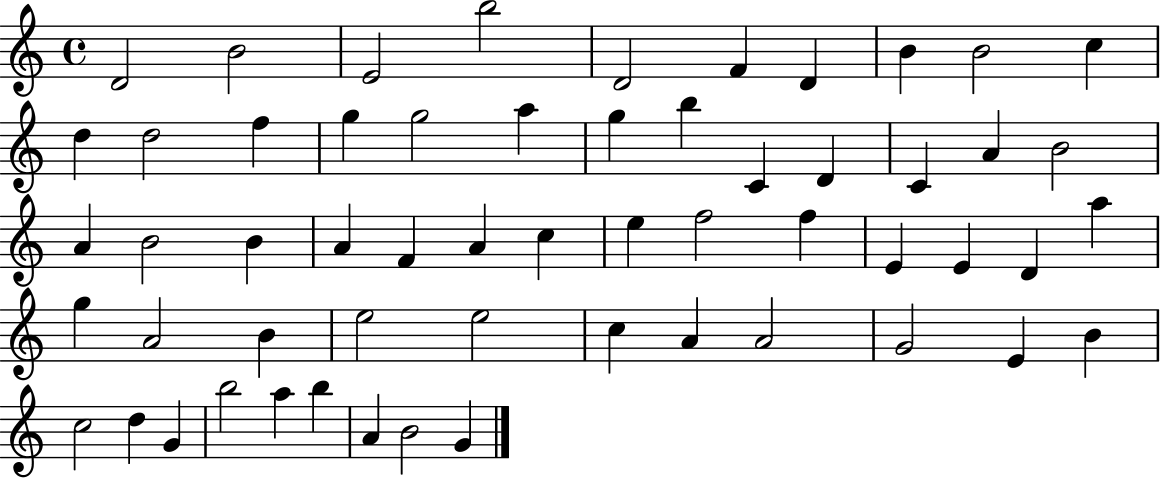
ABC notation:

X:1
T:
M:C
L:1/8
K:C
D4 B4 | E4 b4 | D4 F2 D2 | B2 B4 c2 |
d2 d4 f2 | g2 g4 a2 | g2 b2 C2 D2 | C2 A2 B4 |
A2 B4 B2 | A2 F2 A2 c2 | e2 f4 f2 | E2 E2 D2 a2 |
g2 A4 B2 | e4 e4 | c2 A2 A4 | G4 E2 B2 |
c4 d2 G2 | b4 a2 b2 | A2 B4 G2 |]